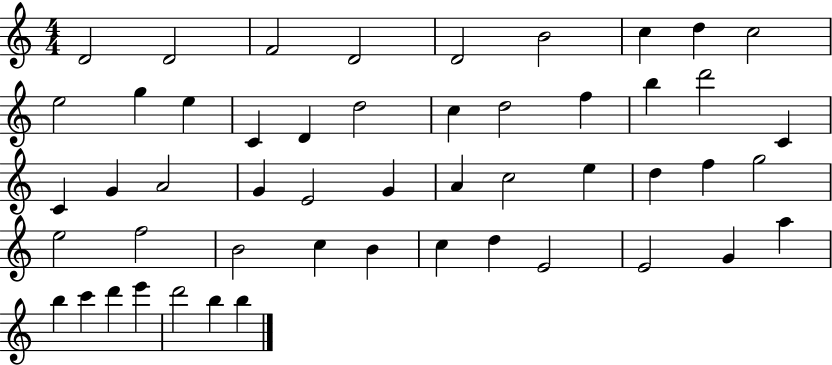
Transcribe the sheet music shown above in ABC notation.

X:1
T:
M:4/4
L:1/8
K:C
D4 D4 | F4 D4 | D4 B4 | c2 d2 c4 |
e4 g2 e2 | C2 D2 d4 | c2 d4 f2 | b2 d'4 C2 |
C2 G2 A4 | G2 E4 G2 | A2 c4 e2 | d2 f2 g4 |
e4 f4 | B4 c2 B2 | c2 d2 E4 | E4 G2 a2 |
b2 c'2 d'2 e'2 | d'4 b2 b2 |]